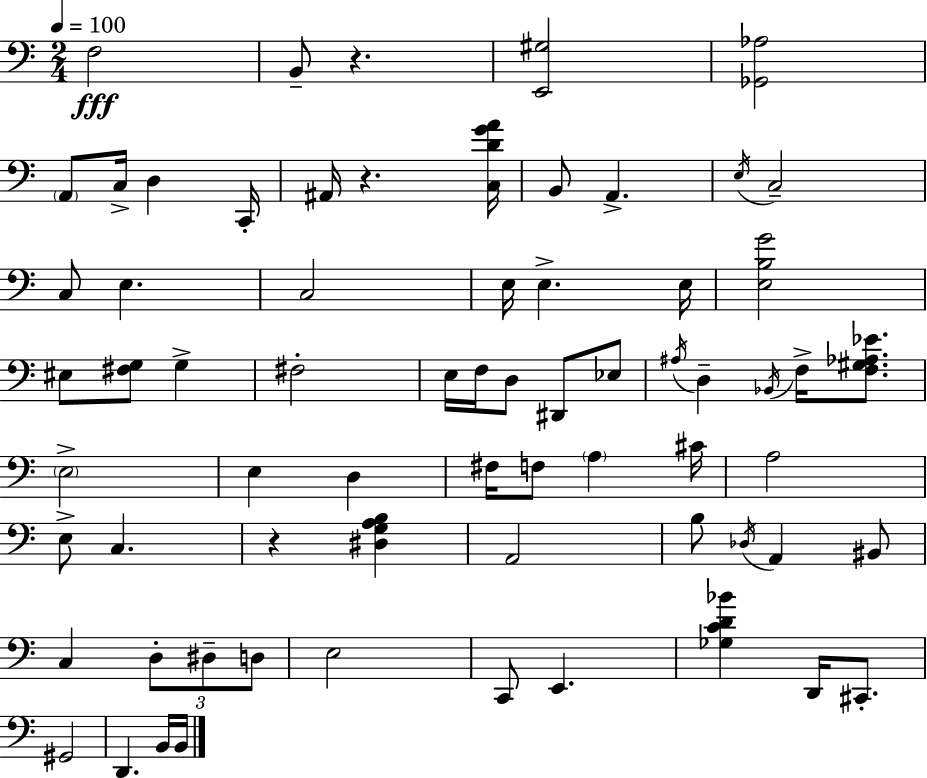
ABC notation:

X:1
T:
M:2/4
L:1/8
Q:1/4=100
K:C clef=bass
!fff!F,4 | !tenuto!B,, z3 | [E,,^G,]4 | [_G,,_A,]4 |
A,, !accent!C,/2 D,2 .C,,/2 | ^A,,/2 z3 [C,DG=A]/2 | B,, !accent!A,,3 | {/E,/2} !tenuto!C,4 |
C, E,3 | C,4 | E,/2 !accent!E,3 E,/2 | [E,B,G]4 |
^E, [^F,G,] !accent!G,2 | .^F,4 | E,/2 F,/2 D, ^D,, _E, | {/^A,/2} !tenuto!D,2 {/_B,,/2} !accent!F,/2 [F,^G,_A,_E]3/2 |
!accent!E,4 | E,2 D,2 | ^F,/2 =F, A,2 ^C/2 | A,4 |
!accent!E, C,3 | z2 [^D,G,A,B,]2 | A,,4 | B, {/_D,/2} A,,2 ^B,, |
C,2 (3.D, !tenuto!^D, =D, | E,4 | C,, E,,3 | [_G,CD_B]2 D,,/2 .^C,,3/2 |
^G,,4 | D,,3 B,,/2 B,,/2 |]